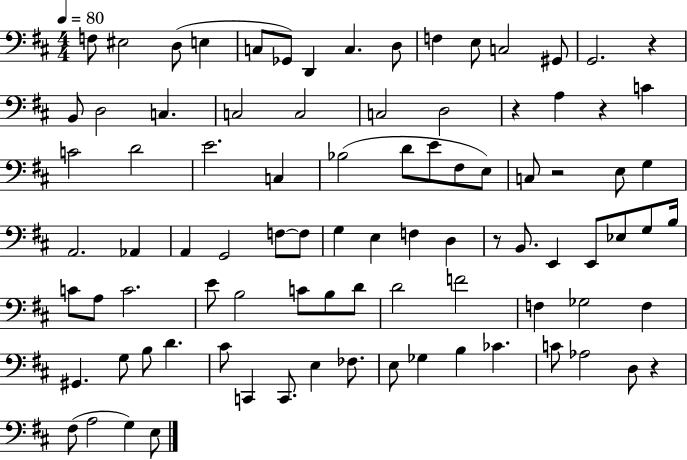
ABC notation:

X:1
T:
M:4/4
L:1/8
Q:1/4=80
K:D clef=bass
=F, ^E,4 (D, =E,2 | =C, _G,,) D,,2 =C,3 D, | =F,2 E, =C,4 ^G,, | G,,6 z2 |
B,, D,4 =C,3 | =C,4 =C,4 | =C,4 D,4 | z2 A,2 z2 =C2 |
=C4 D4 | E6 =C,2 | (_B,4 D E F, E,) | =C, z4 E, G,2 |
A,,6 _A,,2 | A,,2 G,,4 =F,- =F, | G,2 E,2 =F,2 D,2 | z B,,3/2 E,,2 E,, _E, G, B,/2 |
=C A, =C6 | E B,4 =C B, D | D4 =F4 | =F,2 _G,4 =F,2 |
^G,,3 =G, B, D3 | C =C,,2 =C,,3/2 E,2 _F,3/2 | E, _G,2 B,2 _C3 | =C _A,4 D, z2 |
(F, A,4 G,2) E, |]